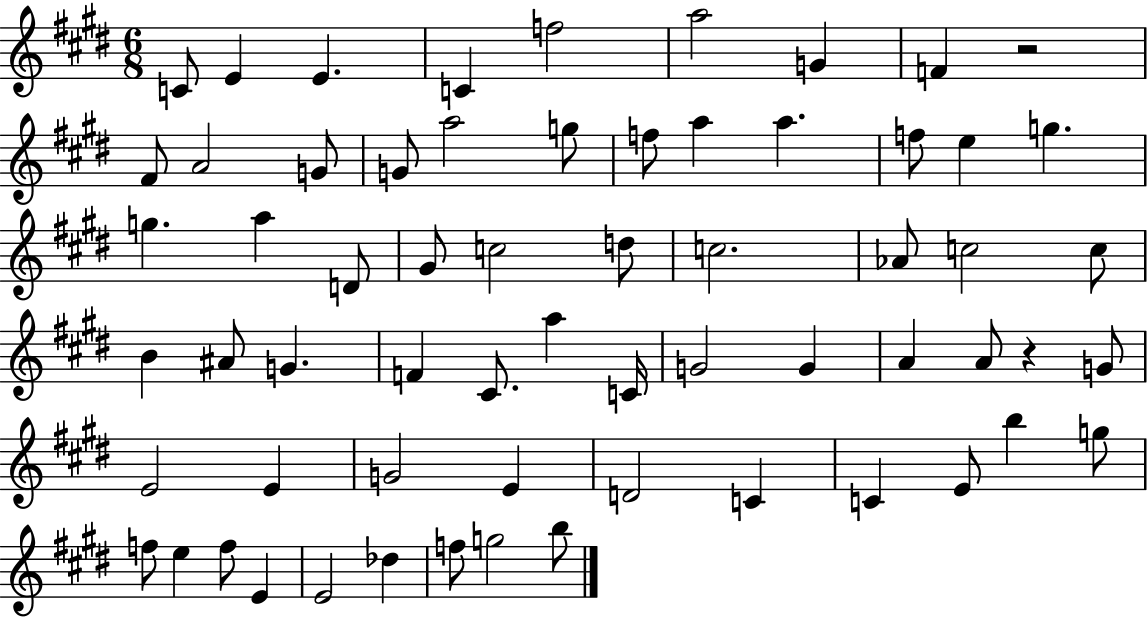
{
  \clef treble
  \numericTimeSignature
  \time 6/8
  \key e \major
  c'8 e'4 e'4. | c'4 f''2 | a''2 g'4 | f'4 r2 | \break fis'8 a'2 g'8 | g'8 a''2 g''8 | f''8 a''4 a''4. | f''8 e''4 g''4. | \break g''4. a''4 d'8 | gis'8 c''2 d''8 | c''2. | aes'8 c''2 c''8 | \break b'4 ais'8 g'4. | f'4 cis'8. a''4 c'16 | g'2 g'4 | a'4 a'8 r4 g'8 | \break e'2 e'4 | g'2 e'4 | d'2 c'4 | c'4 e'8 b''4 g''8 | \break f''8 e''4 f''8 e'4 | e'2 des''4 | f''8 g''2 b''8 | \bar "|."
}